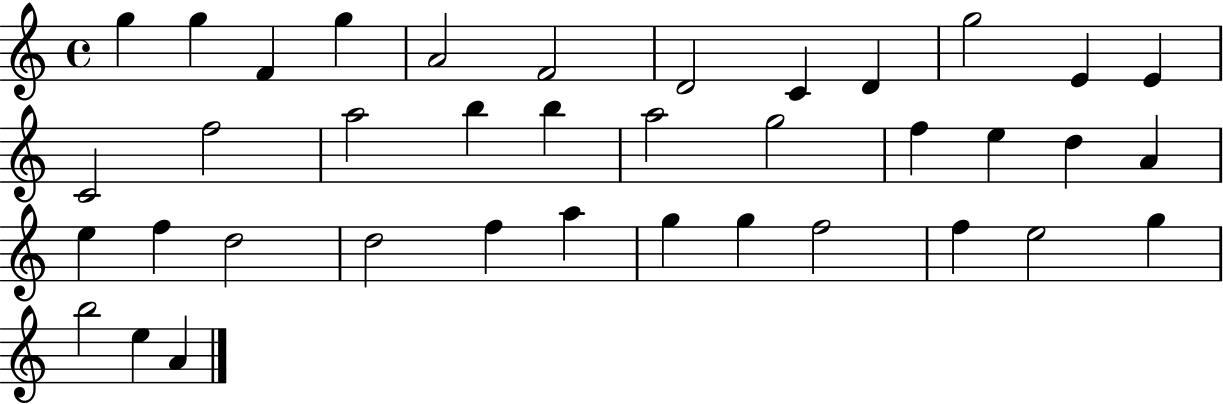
{
  \clef treble
  \time 4/4
  \defaultTimeSignature
  \key c \major
  g''4 g''4 f'4 g''4 | a'2 f'2 | d'2 c'4 d'4 | g''2 e'4 e'4 | \break c'2 f''2 | a''2 b''4 b''4 | a''2 g''2 | f''4 e''4 d''4 a'4 | \break e''4 f''4 d''2 | d''2 f''4 a''4 | g''4 g''4 f''2 | f''4 e''2 g''4 | \break b''2 e''4 a'4 | \bar "|."
}